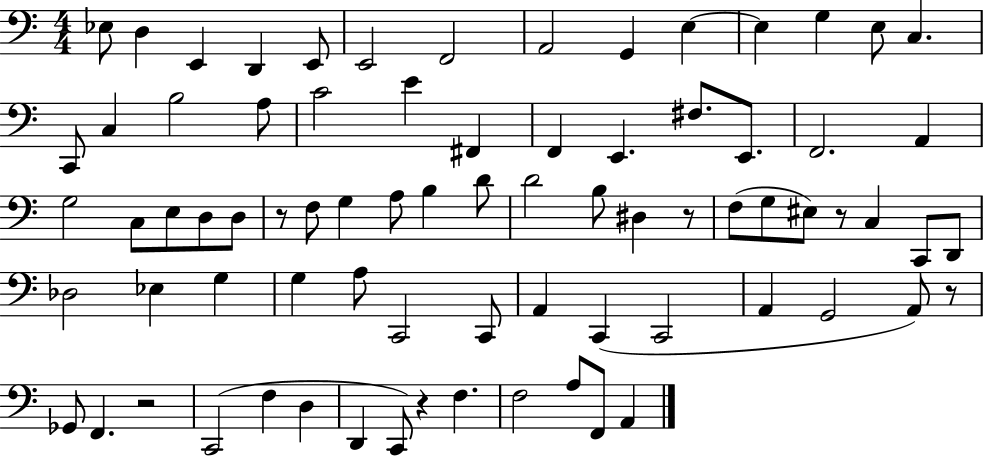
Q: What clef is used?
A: bass